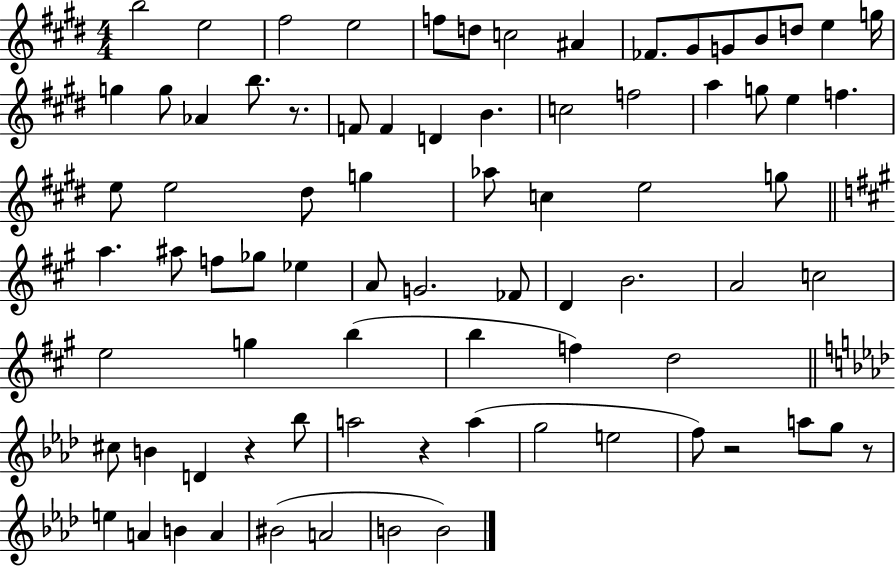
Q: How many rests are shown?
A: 5